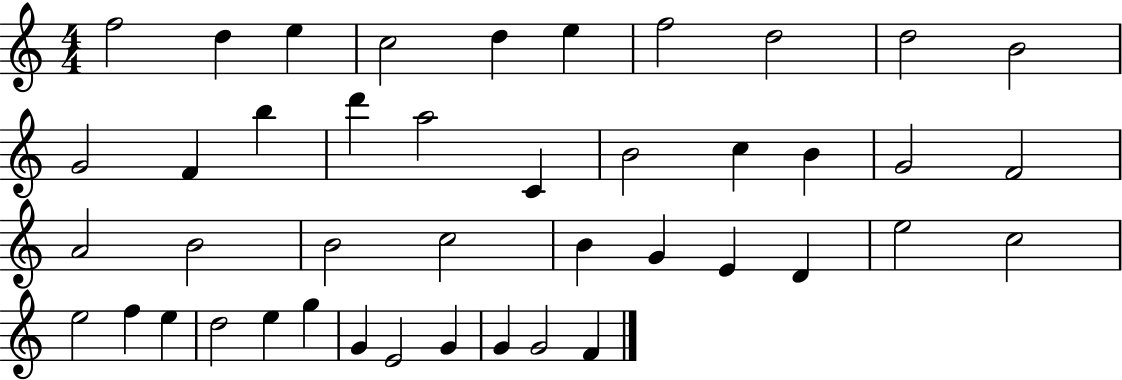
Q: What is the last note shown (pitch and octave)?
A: F4